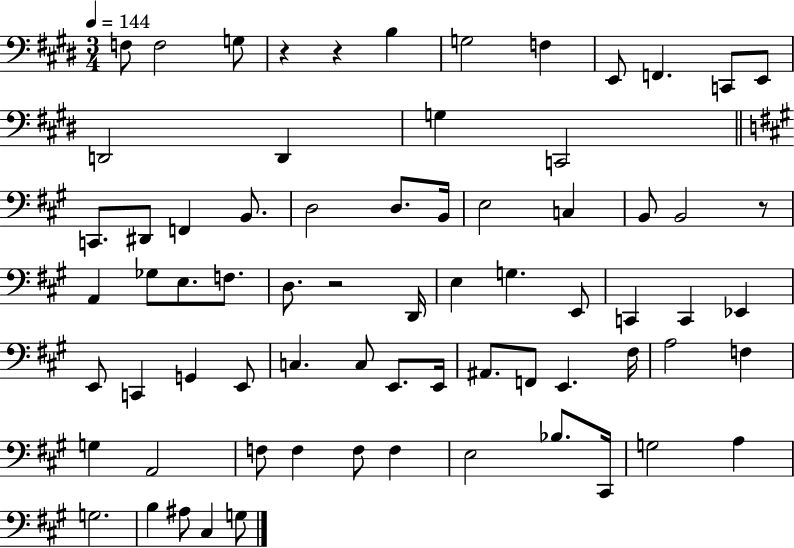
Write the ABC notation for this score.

X:1
T:
M:3/4
L:1/8
Q:1/4=144
K:E clef=bass
=F, =F,4 =G, | z2 z2 B,2 | =G,4 =F,2 | E,, =F,,3 =C,, E,, |
=D,,4 =D,,2 | =G,2 =C,,4 ||
K:A clef=bass
=C,,3/2 ^D,, =F,,2 B,,3/2 | D,4 D,3/2 B,,/2 | E,4 =C,2 | B,, B,,4 z |
A,,2 _G, E,3/2 =F,3/2 | D,3/2 z4 D,,/2 | E,2 =G,3 E,, | =C,,2 =C,,2 _E,,2 |
E,, =C,,2 =G,,2 E,, | =C,3 =C, E,,3/2 E,,/2 | ^A,,3/2 =F,, E,,3 ^F,/2 | A,4 =F,2 |
=G,2 A,,4 | =F, =F,2 =F, =F,2 | E,4 _B,3/2 C,,/2 | =G,4 A,2 |
=G,6 | B,2 ^A, C,2 =G, |]